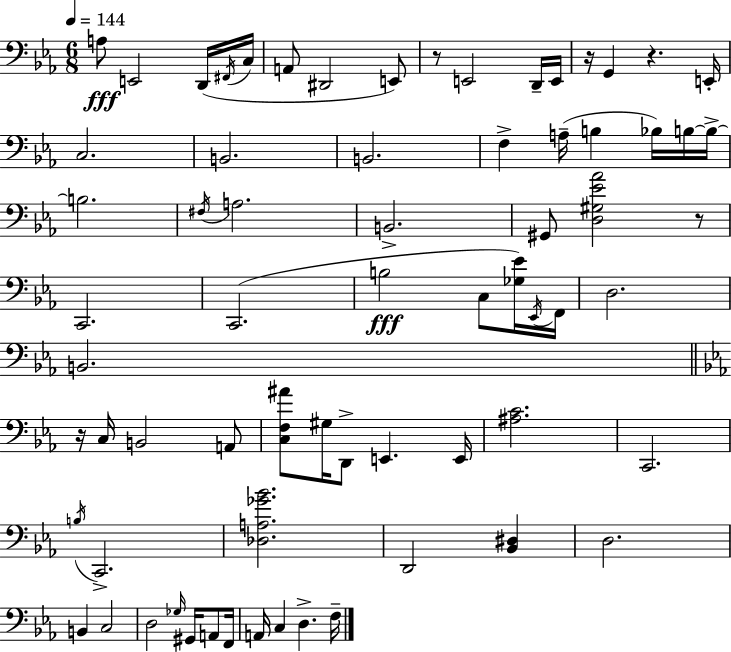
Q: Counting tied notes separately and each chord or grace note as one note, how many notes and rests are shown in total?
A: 69